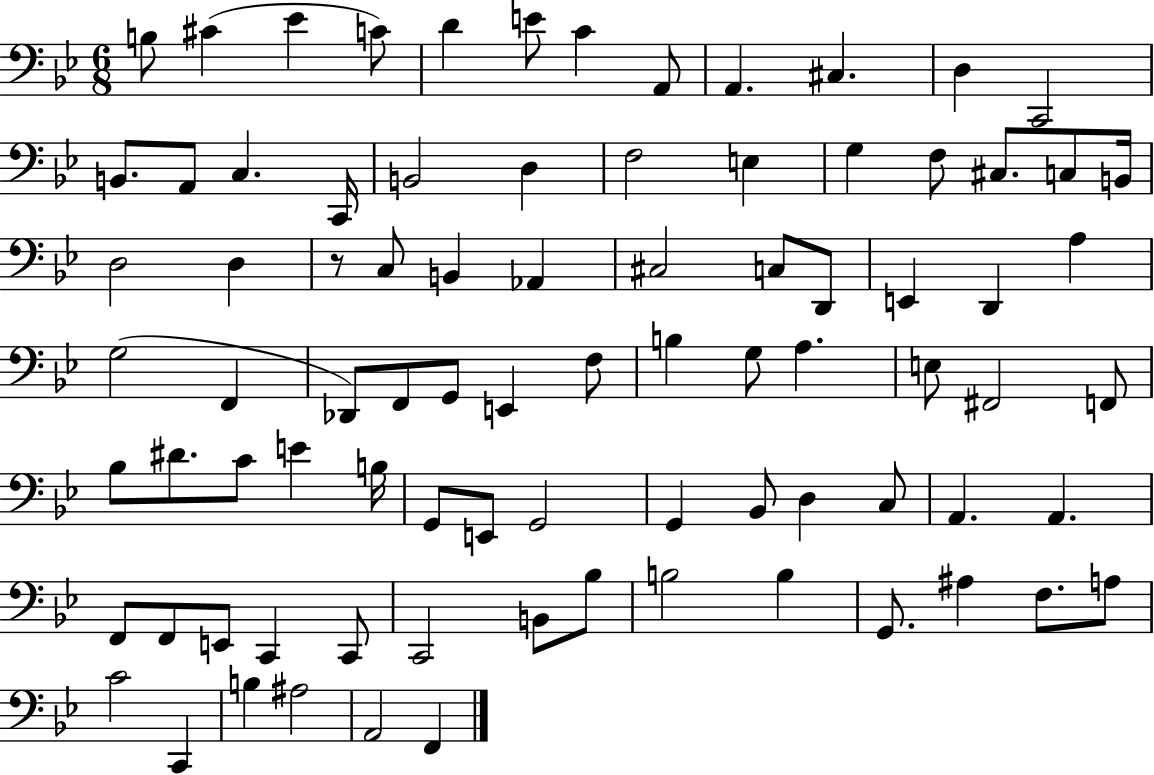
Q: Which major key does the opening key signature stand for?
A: Bb major